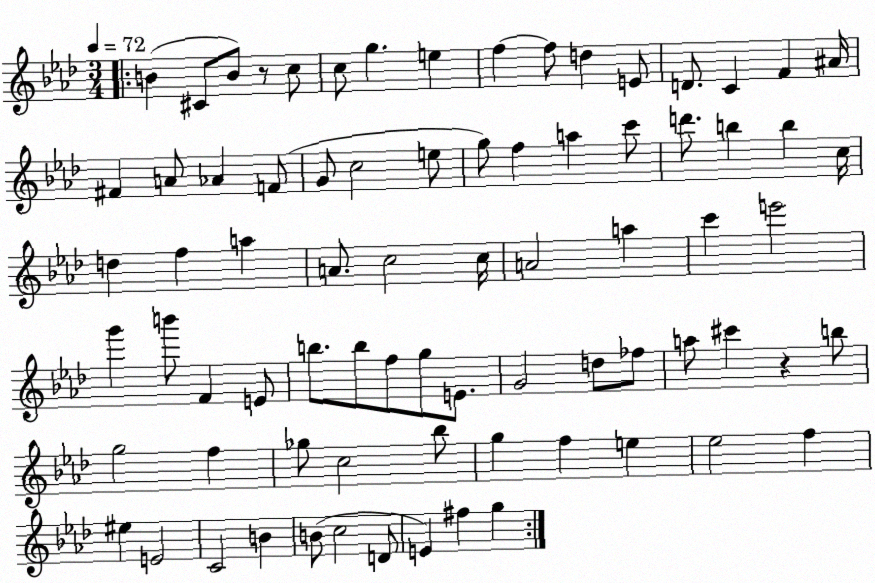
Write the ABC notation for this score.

X:1
T:
M:3/4
L:1/8
Q:1/4=72
K:Ab
|: (=B2 ^C =B) z =c | c g3 =e2 | f2- f =d2 =E | =D3/2 C2 F2 ^A/2 |
^F2 =A _A2 (=F | G c4 =e | g) f2 =a2 c' | =d'3/2 =b2 =b2 c/2 |
=d2 f2 =a2 | =A3/2 c4 c/2 | =A4 =a2 | c'2 =e'4 |
g'2 =b' F2 =E | =b3/2 =b f g =E3/2 | G4 =d _f | =a ^c'2 z2 =b |
g4 f2 | _g c4 b | g2 f2 =e2 | e4 f2 |
^e2 =E4 | C4 =B2 | (=B c4 =D | =E2) ^f2 g2 :|